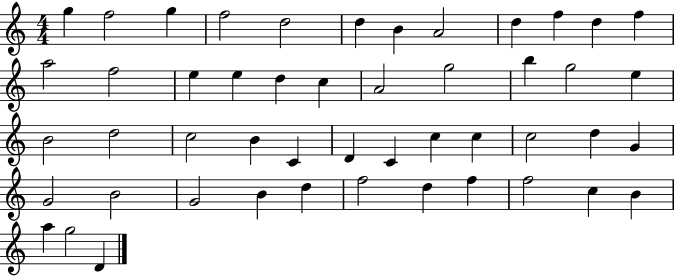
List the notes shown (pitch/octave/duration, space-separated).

G5/q F5/h G5/q F5/h D5/h D5/q B4/q A4/h D5/q F5/q D5/q F5/q A5/h F5/h E5/q E5/q D5/q C5/q A4/h G5/h B5/q G5/h E5/q B4/h D5/h C5/h B4/q C4/q D4/q C4/q C5/q C5/q C5/h D5/q G4/q G4/h B4/h G4/h B4/q D5/q F5/h D5/q F5/q F5/h C5/q B4/q A5/q G5/h D4/q